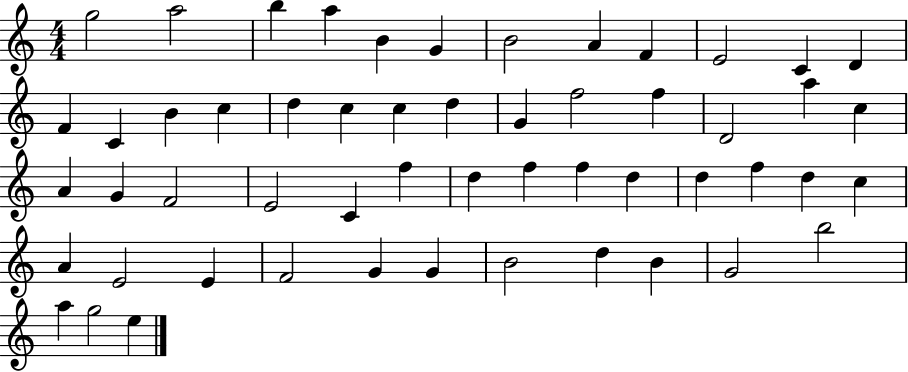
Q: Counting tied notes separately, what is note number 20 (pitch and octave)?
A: D5